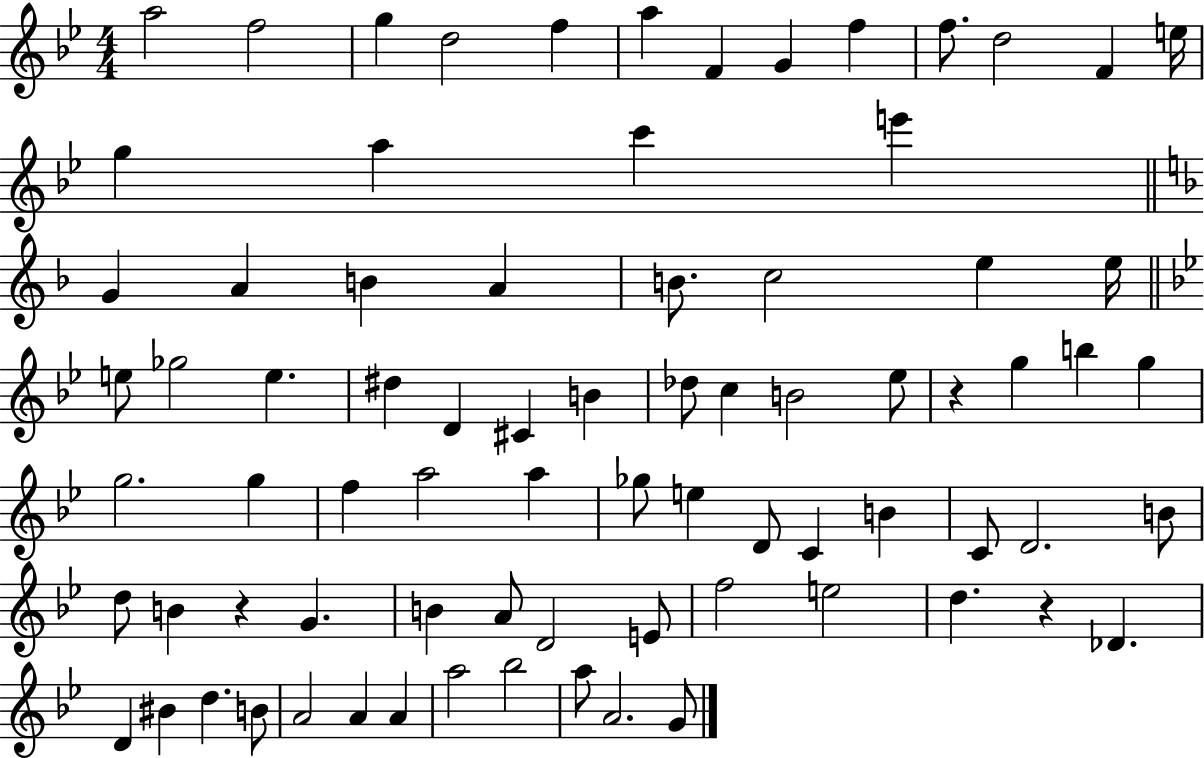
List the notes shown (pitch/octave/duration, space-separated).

A5/h F5/h G5/q D5/h F5/q A5/q F4/q G4/q F5/q F5/e. D5/h F4/q E5/s G5/q A5/q C6/q E6/q G4/q A4/q B4/q A4/q B4/e. C5/h E5/q E5/s E5/e Gb5/h E5/q. D#5/q D4/q C#4/q B4/q Db5/e C5/q B4/h Eb5/e R/q G5/q B5/q G5/q G5/h. G5/q F5/q A5/h A5/q Gb5/e E5/q D4/e C4/q B4/q C4/e D4/h. B4/e D5/e B4/q R/q G4/q. B4/q A4/e D4/h E4/e F5/h E5/h D5/q. R/q Db4/q. D4/q B#4/q D5/q. B4/e A4/h A4/q A4/q A5/h Bb5/h A5/e A4/h. G4/e